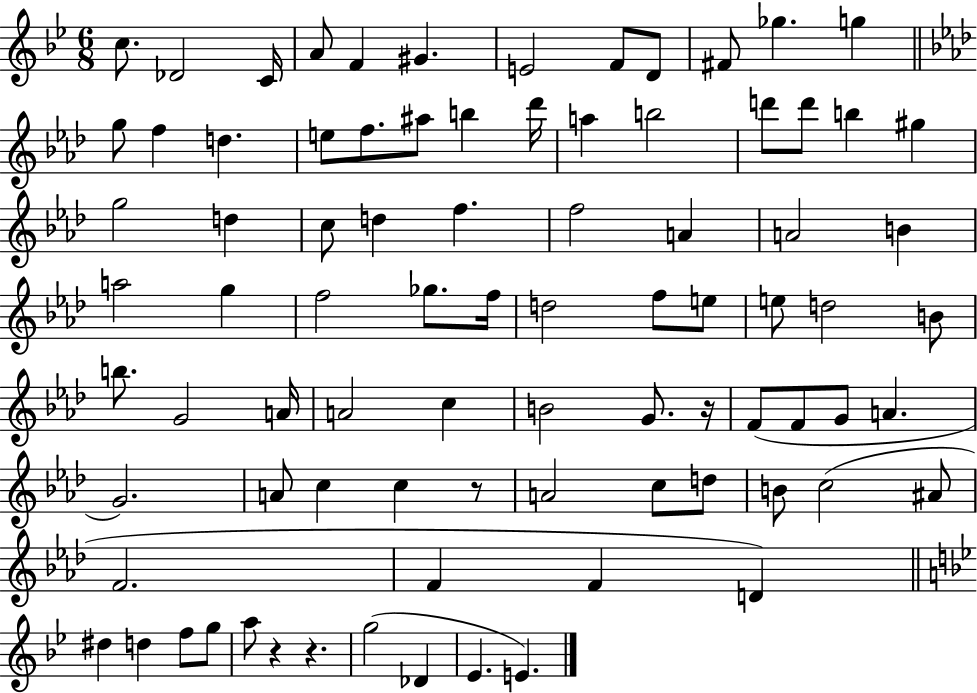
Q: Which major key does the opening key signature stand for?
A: Bb major